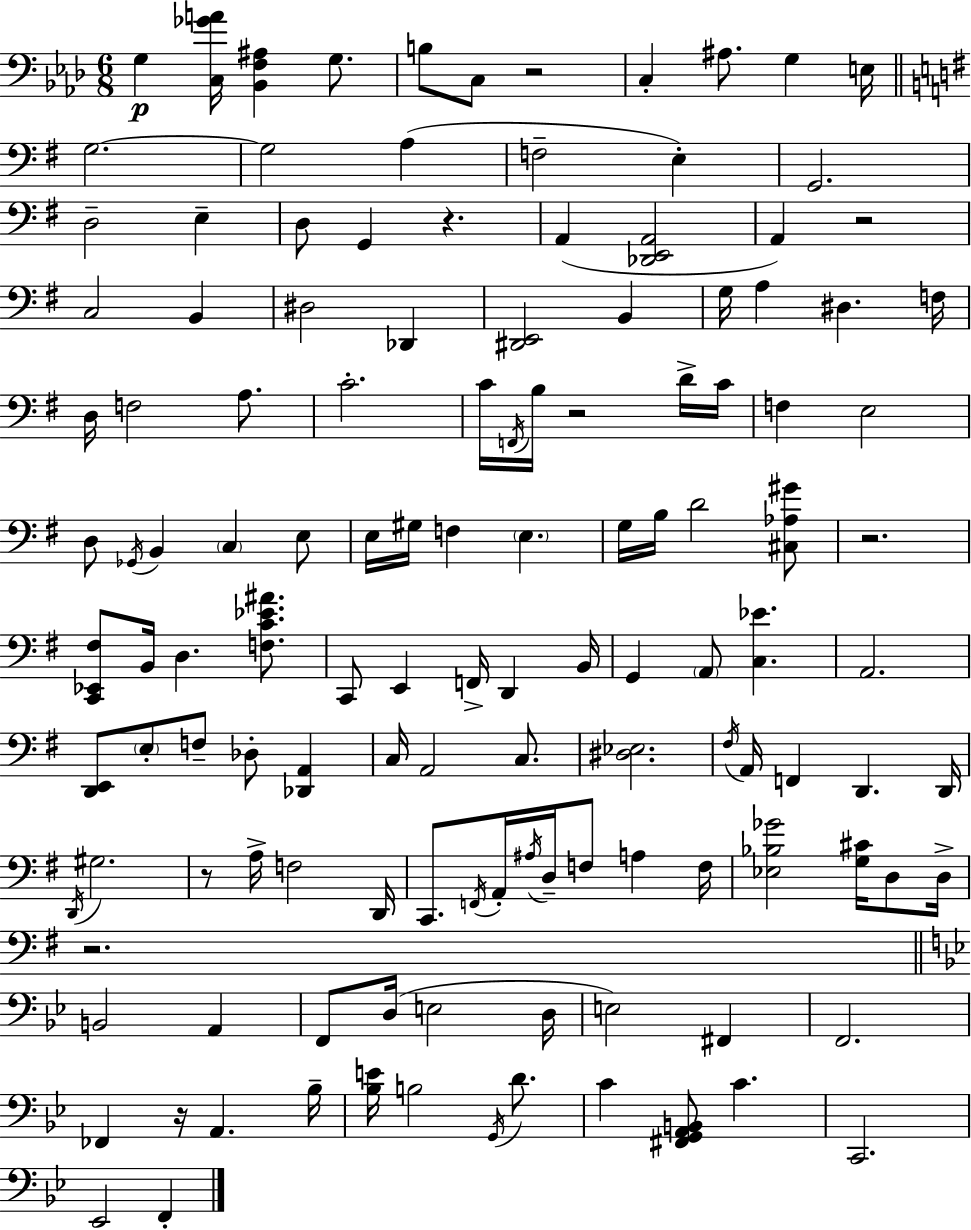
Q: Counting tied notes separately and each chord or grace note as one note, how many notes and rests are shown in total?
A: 131